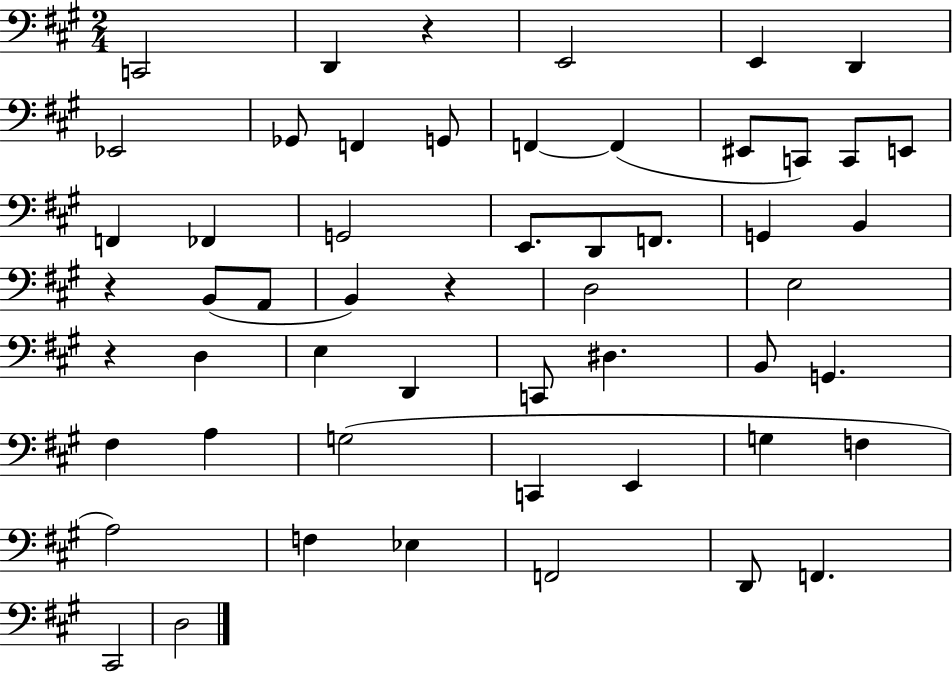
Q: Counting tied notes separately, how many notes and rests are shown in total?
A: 54